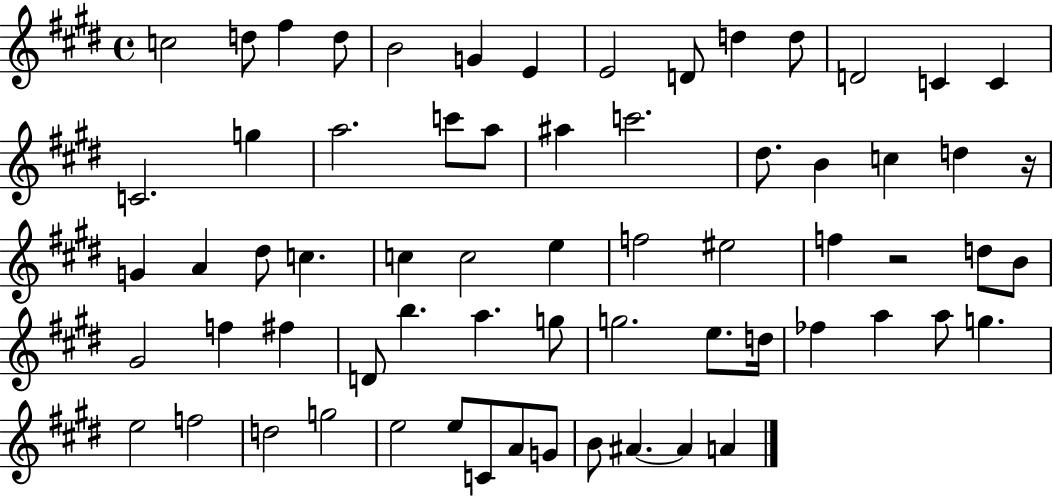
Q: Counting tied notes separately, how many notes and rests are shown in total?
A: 66